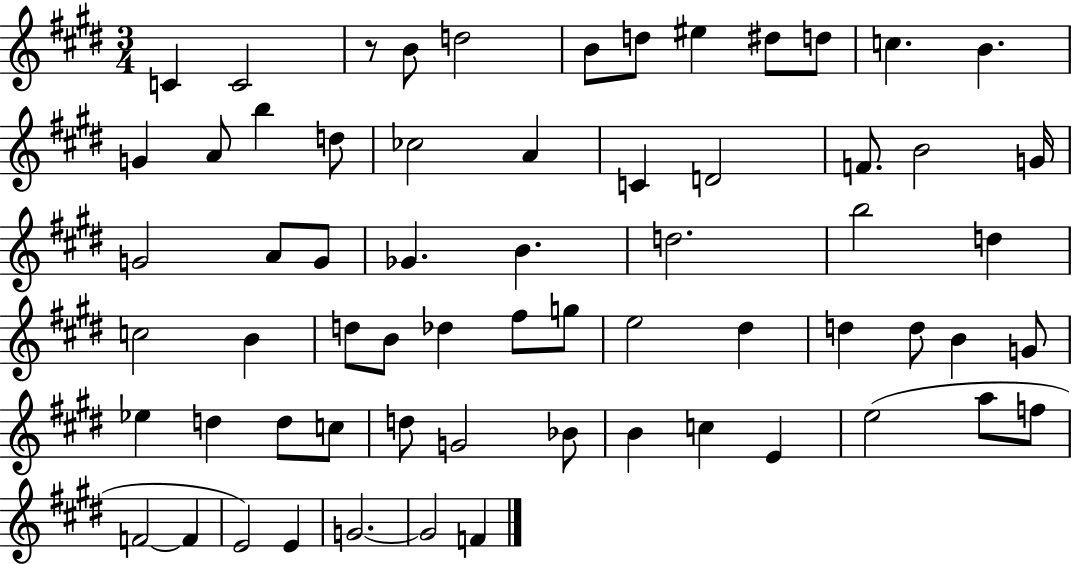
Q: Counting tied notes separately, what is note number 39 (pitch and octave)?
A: D#5